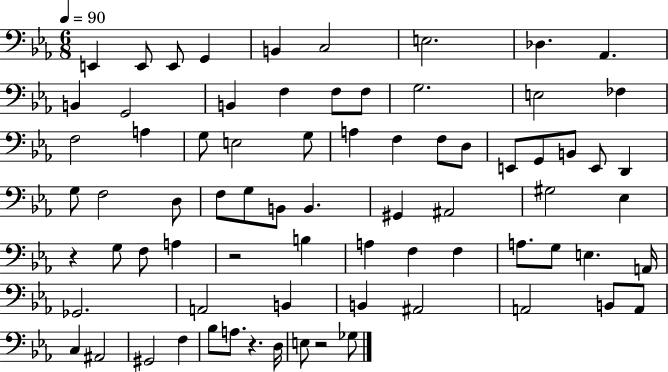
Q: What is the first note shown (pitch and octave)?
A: E2